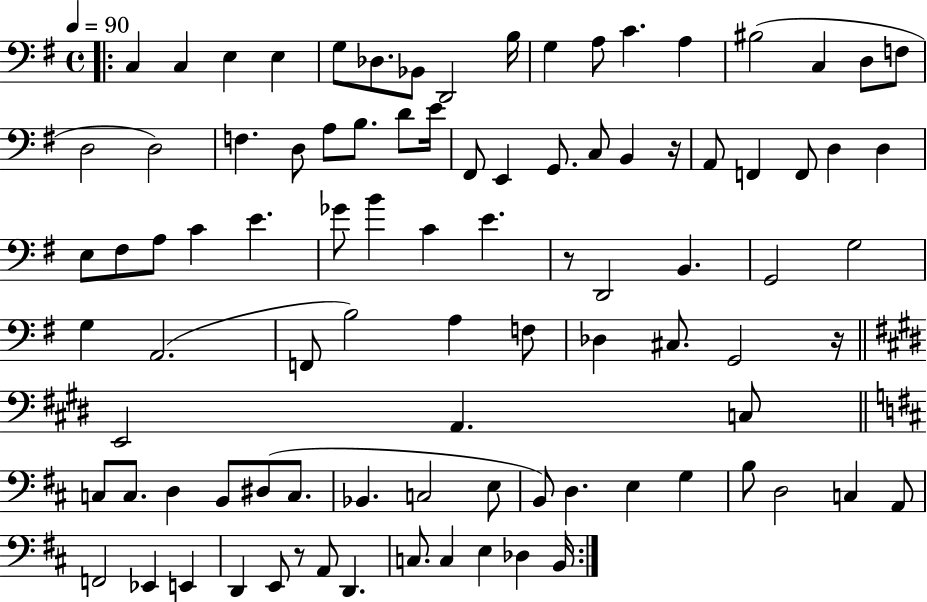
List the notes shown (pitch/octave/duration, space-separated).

C3/q C3/q E3/q E3/q G3/e Db3/e. Bb2/e D2/h B3/s G3/q A3/e C4/q. A3/q B#3/h C3/q D3/e F3/e D3/h D3/h F3/q. D3/e A3/e B3/e. D4/e E4/s F#2/e E2/q G2/e. C3/e B2/q R/s A2/e F2/q F2/e D3/q D3/q E3/e F#3/e A3/e C4/q E4/q. Gb4/e B4/q C4/q E4/q. R/e D2/h B2/q. G2/h G3/h G3/q A2/h. F2/e B3/h A3/q F3/e Db3/q C#3/e. G2/h R/s E2/h A2/q. C3/e C3/e C3/e. D3/q B2/e D#3/e C3/e. Bb2/q. C3/h E3/e B2/e D3/q. E3/q G3/q B3/e D3/h C3/q A2/e F2/h Eb2/q E2/q D2/q E2/e R/e A2/e D2/q. C3/e. C3/q E3/q Db3/q B2/s